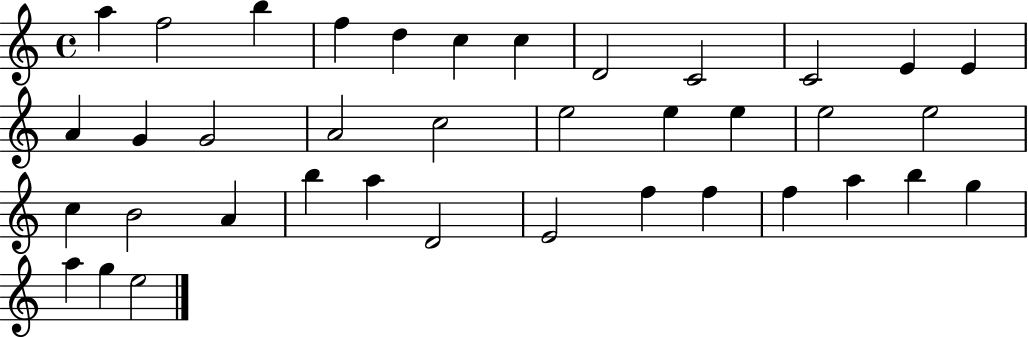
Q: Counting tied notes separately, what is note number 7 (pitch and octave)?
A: C5